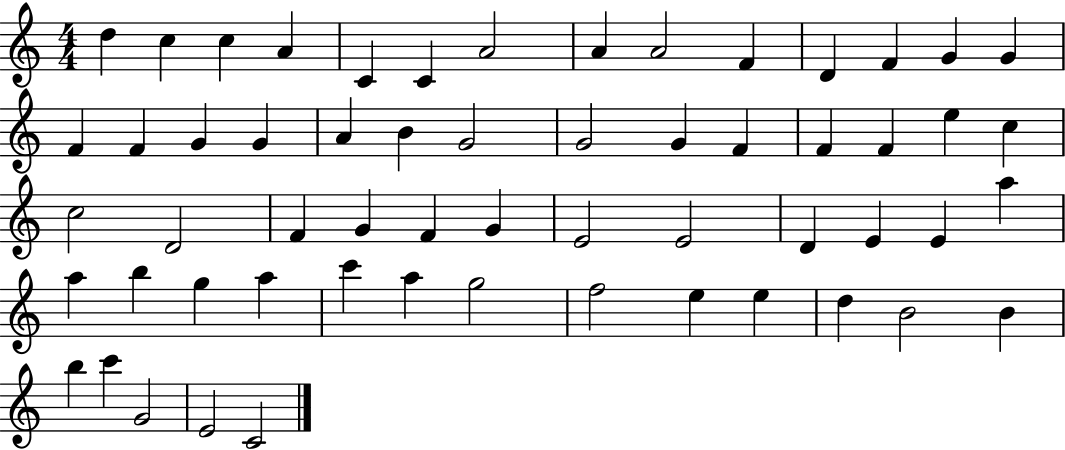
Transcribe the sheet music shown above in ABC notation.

X:1
T:
M:4/4
L:1/8
K:C
d2 c2 c2 A2 | C2 C2 A4 | A2 A4 F2 | D2 F2 G2 G2 |
F2 F2 G2 G2 | A2 B2 G4 | G4 G2 F2 | F2 F2 e2 c2 |
c4 D4 | F2 G2 F2 G2 | E4 E4 | D2 E2 E2 a2 |
a2 b2 g2 a2 | c'2 a2 g4 | f4 e2 e2 | d2 B4 B2 |
b2 c'2 G4 | E4 C4 |]